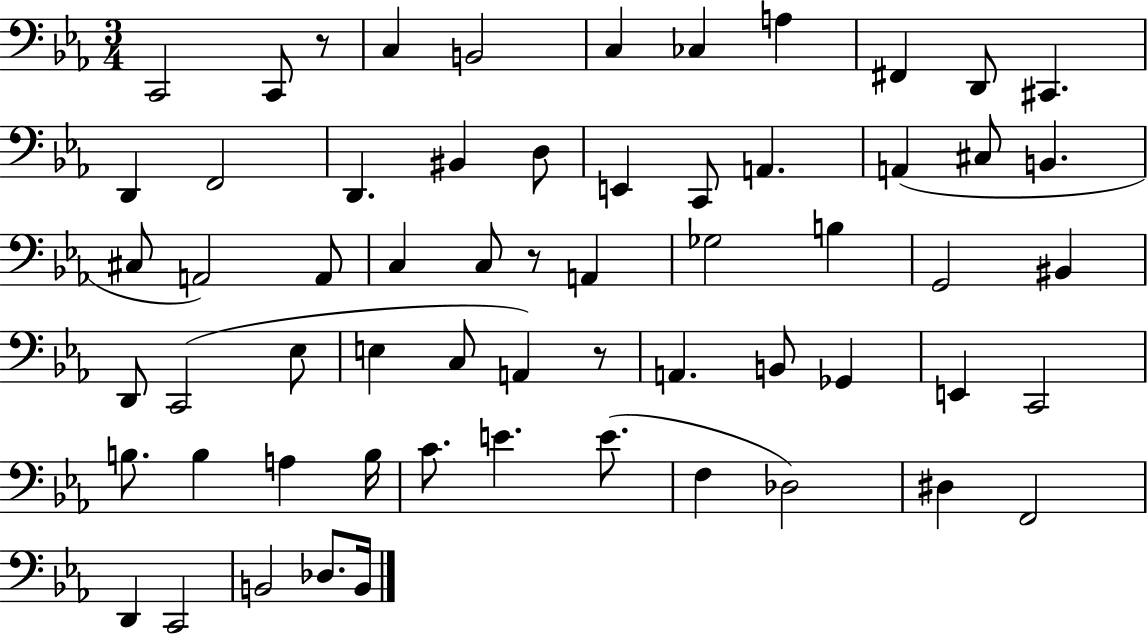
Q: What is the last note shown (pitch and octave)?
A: B2